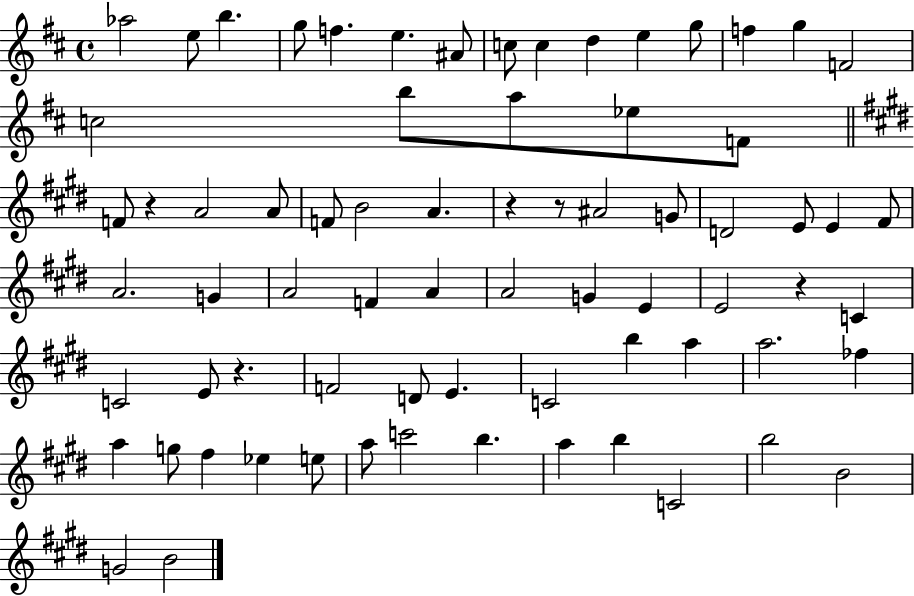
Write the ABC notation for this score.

X:1
T:
M:C
L:1/8
K:D
_a4 e b3 | g =f3 e3 ^A | =c =c2 d2 e2 g | =f2 g2 =F4 |
=c4 b a _e =F ||
K:E
=F z2 A4 A | =F B4 A3 | z2 z ^A4 =G | =D4 E E2 F |
A6 =G2 | A4 =F2 A2 | A4 =G2 E2 | E4 z2 =C2 |
=C4 E z3 | =F4 =D E3 | =C4 b2 a2 | a6 _f2 |
a2 =g f2 _e2 =e | a =c'4 b3 | a2 b2 =C4 | b4 B4 |
=G4 B4 |]